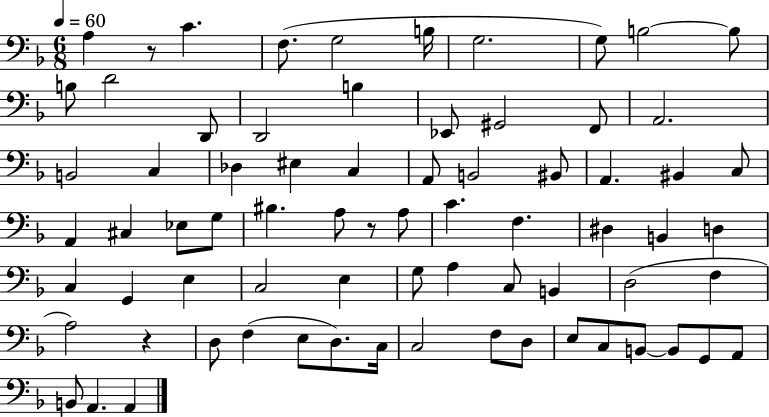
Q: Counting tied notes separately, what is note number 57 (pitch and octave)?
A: D3